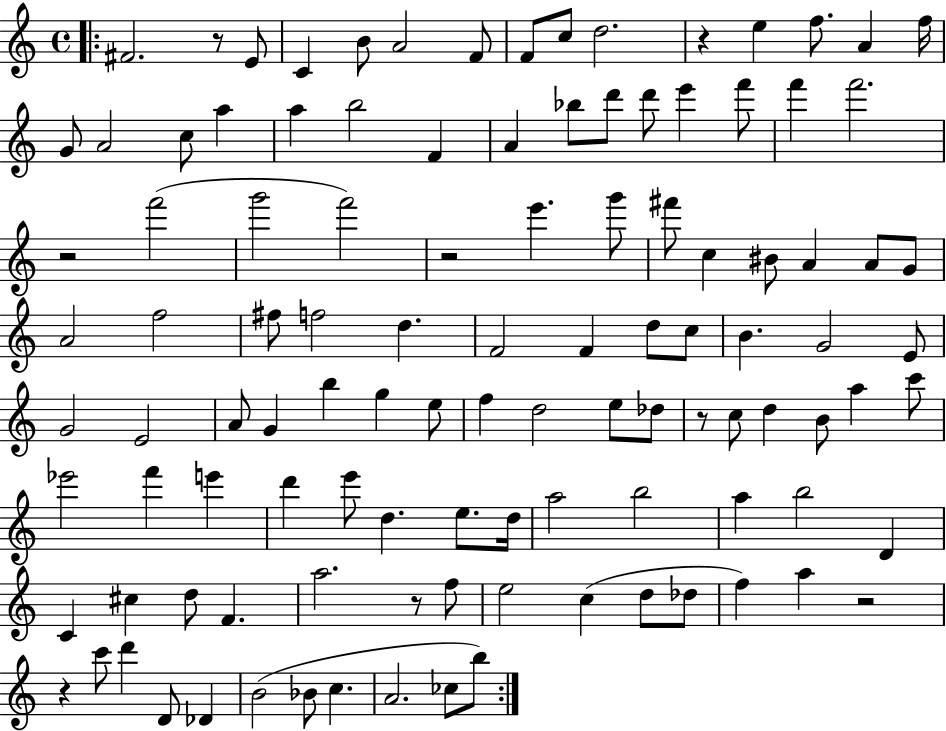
X:1
T:
M:C
L:1/8
K:C
|: ^F6 z E | C2 B A4 F | F c d6 | z2 e2 f3/2 A2 f/2 |
G A4 c a2 | a2 b4 F2 | A2 _b d' d' e'2 f' | f'2 f'6 |
z4 (f'4 | g'4 f'4) | z4 e'3 g' | ^f' c2 ^B A2 A G |
A4 f4 | ^f =f4 d3 | F4 F2 d c | B3 G4 E |
G4 E4 | A G2 b2 g2 e | f2 d4 e _d | z c d2 B a2 c' |
_e'4 f'2 =e'2 | d'2 e' d3 e3/2 d/2 | a4 b4 | a2 b4 D2 |
C2 ^c2 d F3 | a6 z f | e4 (c2 d _d | f2) a2 z4 |
z2 c' d'2 D _D2 | (B4 _B c3 | A6 _c b) :|